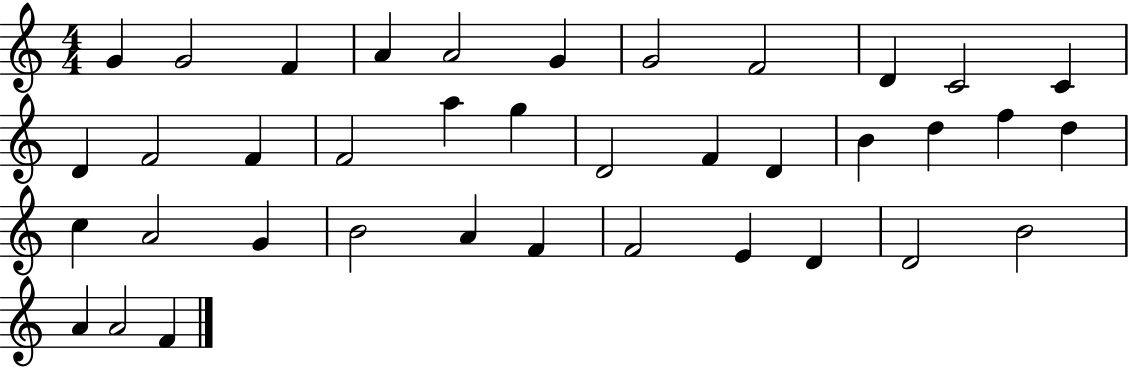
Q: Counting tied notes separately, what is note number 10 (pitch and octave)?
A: C4